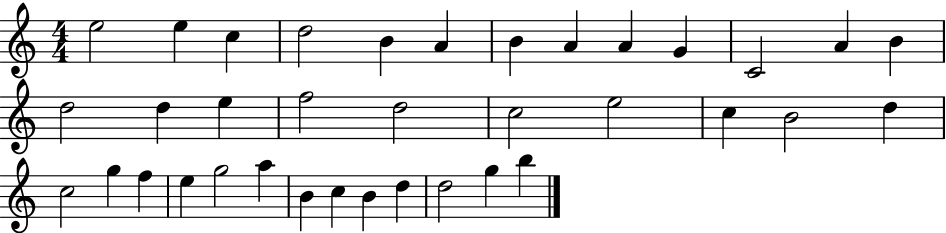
{
  \clef treble
  \numericTimeSignature
  \time 4/4
  \key c \major
  e''2 e''4 c''4 | d''2 b'4 a'4 | b'4 a'4 a'4 g'4 | c'2 a'4 b'4 | \break d''2 d''4 e''4 | f''2 d''2 | c''2 e''2 | c''4 b'2 d''4 | \break c''2 g''4 f''4 | e''4 g''2 a''4 | b'4 c''4 b'4 d''4 | d''2 g''4 b''4 | \break \bar "|."
}